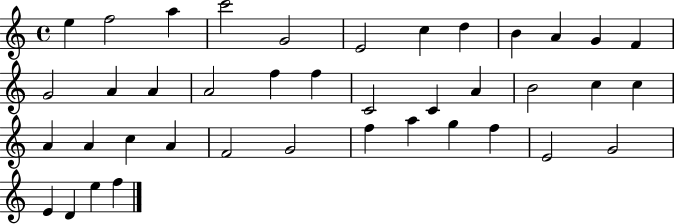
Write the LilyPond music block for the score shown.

{
  \clef treble
  \time 4/4
  \defaultTimeSignature
  \key c \major
  e''4 f''2 a''4 | c'''2 g'2 | e'2 c''4 d''4 | b'4 a'4 g'4 f'4 | \break g'2 a'4 a'4 | a'2 f''4 f''4 | c'2 c'4 a'4 | b'2 c''4 c''4 | \break a'4 a'4 c''4 a'4 | f'2 g'2 | f''4 a''4 g''4 f''4 | e'2 g'2 | \break e'4 d'4 e''4 f''4 | \bar "|."
}